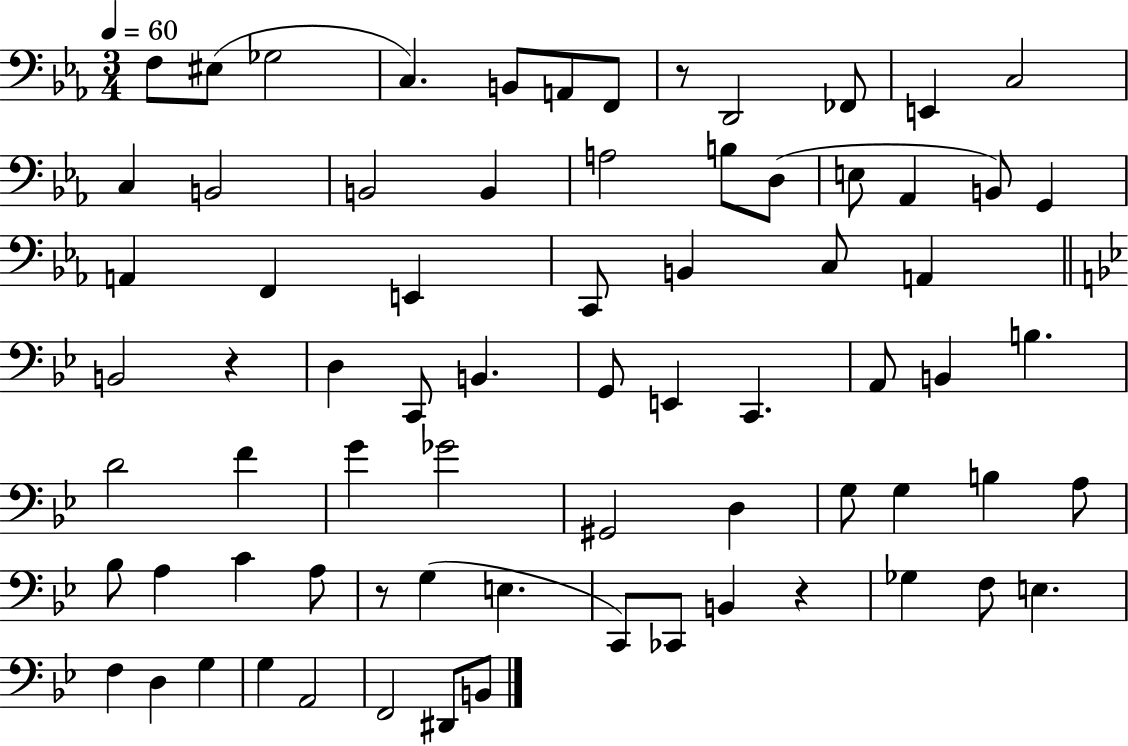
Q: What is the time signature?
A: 3/4